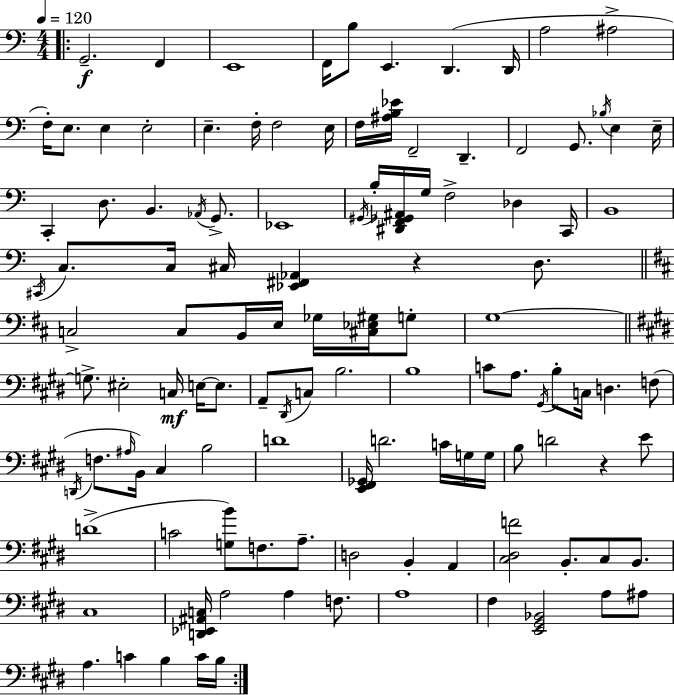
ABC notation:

X:1
T:
M:4/4
L:1/8
Q:1/4=120
K:Am clef=bass
|: !f!!tenuto!G,,6 F,,2 | E,,8 | F,,/2 B, E,,3 (D,,3 D,,/2 | A,4 !accent!^A,4 |
.F,/2) E,3/2 E,2 .E,4 | !tenuto!E,3 .F,/2 F,4 E,/2 | F,/2 [^A,B,_E]/2 !tenuto!F,,4 !tenuto!D,,3 | F,,4 G,,3/2 {/_B,/2} E,2 !tenuto!E,/2 |
.C,,2 D,3/2 B,,3 {/_A,,/2} !accent!G,,3/2 | _E,,8 | {/^G,,/2} .B,/2 [^D,,F,,_G,,^A,,]/2 =G,/2 !accent!F,4 _D,2 C,,/2 | B,,8 |
{/^C,,/2} =C,3/2 =C,/2 ^C,/2 [_E,,^F,,_A,,]2 z2 D,3/2 ||
K:D clef=bass
!accent!=C,4 =C, B,,/2 E,/2 _G,/2 [^C,_E,^G,]/2 .=G, | G,8- ||
K:E clef=bass
!accent!=G,3/2 .^E,4 !mf!=C,/2 =E,/2- =E,3/2 | !tenuto!A,, {/D,,/2} =C, B,6 | B,8 | =C A,3/2 {/G,,/2} .B, =C,/2 =D,3 (=F, |
{/=D,,/2} =F,3/2 {^A,/2} B,,/2) C,2 B,4 | =D8 | [E,,F,,_G,,]/2 =D6 =C/2 =G,/2 =G,/2 | B, =D4 z2 E |
(!accent!=D8 | =C4 [=G,B]) =F,3/2 !tenuto!A,3/2 | =D,4 .B,,2 A,,2 | [C,D,=F]4 .B,,3/2 C, B,,3/2 |
C,8 | [=D,,_E,,^A,,=C,]/2 =A,4 =A,2 =F,3/2 | A,8 | F,2 [E,,G,,_B,,]4 A, ^A, |
A,3 =C2 B,2 =C/2 B,/2 :|